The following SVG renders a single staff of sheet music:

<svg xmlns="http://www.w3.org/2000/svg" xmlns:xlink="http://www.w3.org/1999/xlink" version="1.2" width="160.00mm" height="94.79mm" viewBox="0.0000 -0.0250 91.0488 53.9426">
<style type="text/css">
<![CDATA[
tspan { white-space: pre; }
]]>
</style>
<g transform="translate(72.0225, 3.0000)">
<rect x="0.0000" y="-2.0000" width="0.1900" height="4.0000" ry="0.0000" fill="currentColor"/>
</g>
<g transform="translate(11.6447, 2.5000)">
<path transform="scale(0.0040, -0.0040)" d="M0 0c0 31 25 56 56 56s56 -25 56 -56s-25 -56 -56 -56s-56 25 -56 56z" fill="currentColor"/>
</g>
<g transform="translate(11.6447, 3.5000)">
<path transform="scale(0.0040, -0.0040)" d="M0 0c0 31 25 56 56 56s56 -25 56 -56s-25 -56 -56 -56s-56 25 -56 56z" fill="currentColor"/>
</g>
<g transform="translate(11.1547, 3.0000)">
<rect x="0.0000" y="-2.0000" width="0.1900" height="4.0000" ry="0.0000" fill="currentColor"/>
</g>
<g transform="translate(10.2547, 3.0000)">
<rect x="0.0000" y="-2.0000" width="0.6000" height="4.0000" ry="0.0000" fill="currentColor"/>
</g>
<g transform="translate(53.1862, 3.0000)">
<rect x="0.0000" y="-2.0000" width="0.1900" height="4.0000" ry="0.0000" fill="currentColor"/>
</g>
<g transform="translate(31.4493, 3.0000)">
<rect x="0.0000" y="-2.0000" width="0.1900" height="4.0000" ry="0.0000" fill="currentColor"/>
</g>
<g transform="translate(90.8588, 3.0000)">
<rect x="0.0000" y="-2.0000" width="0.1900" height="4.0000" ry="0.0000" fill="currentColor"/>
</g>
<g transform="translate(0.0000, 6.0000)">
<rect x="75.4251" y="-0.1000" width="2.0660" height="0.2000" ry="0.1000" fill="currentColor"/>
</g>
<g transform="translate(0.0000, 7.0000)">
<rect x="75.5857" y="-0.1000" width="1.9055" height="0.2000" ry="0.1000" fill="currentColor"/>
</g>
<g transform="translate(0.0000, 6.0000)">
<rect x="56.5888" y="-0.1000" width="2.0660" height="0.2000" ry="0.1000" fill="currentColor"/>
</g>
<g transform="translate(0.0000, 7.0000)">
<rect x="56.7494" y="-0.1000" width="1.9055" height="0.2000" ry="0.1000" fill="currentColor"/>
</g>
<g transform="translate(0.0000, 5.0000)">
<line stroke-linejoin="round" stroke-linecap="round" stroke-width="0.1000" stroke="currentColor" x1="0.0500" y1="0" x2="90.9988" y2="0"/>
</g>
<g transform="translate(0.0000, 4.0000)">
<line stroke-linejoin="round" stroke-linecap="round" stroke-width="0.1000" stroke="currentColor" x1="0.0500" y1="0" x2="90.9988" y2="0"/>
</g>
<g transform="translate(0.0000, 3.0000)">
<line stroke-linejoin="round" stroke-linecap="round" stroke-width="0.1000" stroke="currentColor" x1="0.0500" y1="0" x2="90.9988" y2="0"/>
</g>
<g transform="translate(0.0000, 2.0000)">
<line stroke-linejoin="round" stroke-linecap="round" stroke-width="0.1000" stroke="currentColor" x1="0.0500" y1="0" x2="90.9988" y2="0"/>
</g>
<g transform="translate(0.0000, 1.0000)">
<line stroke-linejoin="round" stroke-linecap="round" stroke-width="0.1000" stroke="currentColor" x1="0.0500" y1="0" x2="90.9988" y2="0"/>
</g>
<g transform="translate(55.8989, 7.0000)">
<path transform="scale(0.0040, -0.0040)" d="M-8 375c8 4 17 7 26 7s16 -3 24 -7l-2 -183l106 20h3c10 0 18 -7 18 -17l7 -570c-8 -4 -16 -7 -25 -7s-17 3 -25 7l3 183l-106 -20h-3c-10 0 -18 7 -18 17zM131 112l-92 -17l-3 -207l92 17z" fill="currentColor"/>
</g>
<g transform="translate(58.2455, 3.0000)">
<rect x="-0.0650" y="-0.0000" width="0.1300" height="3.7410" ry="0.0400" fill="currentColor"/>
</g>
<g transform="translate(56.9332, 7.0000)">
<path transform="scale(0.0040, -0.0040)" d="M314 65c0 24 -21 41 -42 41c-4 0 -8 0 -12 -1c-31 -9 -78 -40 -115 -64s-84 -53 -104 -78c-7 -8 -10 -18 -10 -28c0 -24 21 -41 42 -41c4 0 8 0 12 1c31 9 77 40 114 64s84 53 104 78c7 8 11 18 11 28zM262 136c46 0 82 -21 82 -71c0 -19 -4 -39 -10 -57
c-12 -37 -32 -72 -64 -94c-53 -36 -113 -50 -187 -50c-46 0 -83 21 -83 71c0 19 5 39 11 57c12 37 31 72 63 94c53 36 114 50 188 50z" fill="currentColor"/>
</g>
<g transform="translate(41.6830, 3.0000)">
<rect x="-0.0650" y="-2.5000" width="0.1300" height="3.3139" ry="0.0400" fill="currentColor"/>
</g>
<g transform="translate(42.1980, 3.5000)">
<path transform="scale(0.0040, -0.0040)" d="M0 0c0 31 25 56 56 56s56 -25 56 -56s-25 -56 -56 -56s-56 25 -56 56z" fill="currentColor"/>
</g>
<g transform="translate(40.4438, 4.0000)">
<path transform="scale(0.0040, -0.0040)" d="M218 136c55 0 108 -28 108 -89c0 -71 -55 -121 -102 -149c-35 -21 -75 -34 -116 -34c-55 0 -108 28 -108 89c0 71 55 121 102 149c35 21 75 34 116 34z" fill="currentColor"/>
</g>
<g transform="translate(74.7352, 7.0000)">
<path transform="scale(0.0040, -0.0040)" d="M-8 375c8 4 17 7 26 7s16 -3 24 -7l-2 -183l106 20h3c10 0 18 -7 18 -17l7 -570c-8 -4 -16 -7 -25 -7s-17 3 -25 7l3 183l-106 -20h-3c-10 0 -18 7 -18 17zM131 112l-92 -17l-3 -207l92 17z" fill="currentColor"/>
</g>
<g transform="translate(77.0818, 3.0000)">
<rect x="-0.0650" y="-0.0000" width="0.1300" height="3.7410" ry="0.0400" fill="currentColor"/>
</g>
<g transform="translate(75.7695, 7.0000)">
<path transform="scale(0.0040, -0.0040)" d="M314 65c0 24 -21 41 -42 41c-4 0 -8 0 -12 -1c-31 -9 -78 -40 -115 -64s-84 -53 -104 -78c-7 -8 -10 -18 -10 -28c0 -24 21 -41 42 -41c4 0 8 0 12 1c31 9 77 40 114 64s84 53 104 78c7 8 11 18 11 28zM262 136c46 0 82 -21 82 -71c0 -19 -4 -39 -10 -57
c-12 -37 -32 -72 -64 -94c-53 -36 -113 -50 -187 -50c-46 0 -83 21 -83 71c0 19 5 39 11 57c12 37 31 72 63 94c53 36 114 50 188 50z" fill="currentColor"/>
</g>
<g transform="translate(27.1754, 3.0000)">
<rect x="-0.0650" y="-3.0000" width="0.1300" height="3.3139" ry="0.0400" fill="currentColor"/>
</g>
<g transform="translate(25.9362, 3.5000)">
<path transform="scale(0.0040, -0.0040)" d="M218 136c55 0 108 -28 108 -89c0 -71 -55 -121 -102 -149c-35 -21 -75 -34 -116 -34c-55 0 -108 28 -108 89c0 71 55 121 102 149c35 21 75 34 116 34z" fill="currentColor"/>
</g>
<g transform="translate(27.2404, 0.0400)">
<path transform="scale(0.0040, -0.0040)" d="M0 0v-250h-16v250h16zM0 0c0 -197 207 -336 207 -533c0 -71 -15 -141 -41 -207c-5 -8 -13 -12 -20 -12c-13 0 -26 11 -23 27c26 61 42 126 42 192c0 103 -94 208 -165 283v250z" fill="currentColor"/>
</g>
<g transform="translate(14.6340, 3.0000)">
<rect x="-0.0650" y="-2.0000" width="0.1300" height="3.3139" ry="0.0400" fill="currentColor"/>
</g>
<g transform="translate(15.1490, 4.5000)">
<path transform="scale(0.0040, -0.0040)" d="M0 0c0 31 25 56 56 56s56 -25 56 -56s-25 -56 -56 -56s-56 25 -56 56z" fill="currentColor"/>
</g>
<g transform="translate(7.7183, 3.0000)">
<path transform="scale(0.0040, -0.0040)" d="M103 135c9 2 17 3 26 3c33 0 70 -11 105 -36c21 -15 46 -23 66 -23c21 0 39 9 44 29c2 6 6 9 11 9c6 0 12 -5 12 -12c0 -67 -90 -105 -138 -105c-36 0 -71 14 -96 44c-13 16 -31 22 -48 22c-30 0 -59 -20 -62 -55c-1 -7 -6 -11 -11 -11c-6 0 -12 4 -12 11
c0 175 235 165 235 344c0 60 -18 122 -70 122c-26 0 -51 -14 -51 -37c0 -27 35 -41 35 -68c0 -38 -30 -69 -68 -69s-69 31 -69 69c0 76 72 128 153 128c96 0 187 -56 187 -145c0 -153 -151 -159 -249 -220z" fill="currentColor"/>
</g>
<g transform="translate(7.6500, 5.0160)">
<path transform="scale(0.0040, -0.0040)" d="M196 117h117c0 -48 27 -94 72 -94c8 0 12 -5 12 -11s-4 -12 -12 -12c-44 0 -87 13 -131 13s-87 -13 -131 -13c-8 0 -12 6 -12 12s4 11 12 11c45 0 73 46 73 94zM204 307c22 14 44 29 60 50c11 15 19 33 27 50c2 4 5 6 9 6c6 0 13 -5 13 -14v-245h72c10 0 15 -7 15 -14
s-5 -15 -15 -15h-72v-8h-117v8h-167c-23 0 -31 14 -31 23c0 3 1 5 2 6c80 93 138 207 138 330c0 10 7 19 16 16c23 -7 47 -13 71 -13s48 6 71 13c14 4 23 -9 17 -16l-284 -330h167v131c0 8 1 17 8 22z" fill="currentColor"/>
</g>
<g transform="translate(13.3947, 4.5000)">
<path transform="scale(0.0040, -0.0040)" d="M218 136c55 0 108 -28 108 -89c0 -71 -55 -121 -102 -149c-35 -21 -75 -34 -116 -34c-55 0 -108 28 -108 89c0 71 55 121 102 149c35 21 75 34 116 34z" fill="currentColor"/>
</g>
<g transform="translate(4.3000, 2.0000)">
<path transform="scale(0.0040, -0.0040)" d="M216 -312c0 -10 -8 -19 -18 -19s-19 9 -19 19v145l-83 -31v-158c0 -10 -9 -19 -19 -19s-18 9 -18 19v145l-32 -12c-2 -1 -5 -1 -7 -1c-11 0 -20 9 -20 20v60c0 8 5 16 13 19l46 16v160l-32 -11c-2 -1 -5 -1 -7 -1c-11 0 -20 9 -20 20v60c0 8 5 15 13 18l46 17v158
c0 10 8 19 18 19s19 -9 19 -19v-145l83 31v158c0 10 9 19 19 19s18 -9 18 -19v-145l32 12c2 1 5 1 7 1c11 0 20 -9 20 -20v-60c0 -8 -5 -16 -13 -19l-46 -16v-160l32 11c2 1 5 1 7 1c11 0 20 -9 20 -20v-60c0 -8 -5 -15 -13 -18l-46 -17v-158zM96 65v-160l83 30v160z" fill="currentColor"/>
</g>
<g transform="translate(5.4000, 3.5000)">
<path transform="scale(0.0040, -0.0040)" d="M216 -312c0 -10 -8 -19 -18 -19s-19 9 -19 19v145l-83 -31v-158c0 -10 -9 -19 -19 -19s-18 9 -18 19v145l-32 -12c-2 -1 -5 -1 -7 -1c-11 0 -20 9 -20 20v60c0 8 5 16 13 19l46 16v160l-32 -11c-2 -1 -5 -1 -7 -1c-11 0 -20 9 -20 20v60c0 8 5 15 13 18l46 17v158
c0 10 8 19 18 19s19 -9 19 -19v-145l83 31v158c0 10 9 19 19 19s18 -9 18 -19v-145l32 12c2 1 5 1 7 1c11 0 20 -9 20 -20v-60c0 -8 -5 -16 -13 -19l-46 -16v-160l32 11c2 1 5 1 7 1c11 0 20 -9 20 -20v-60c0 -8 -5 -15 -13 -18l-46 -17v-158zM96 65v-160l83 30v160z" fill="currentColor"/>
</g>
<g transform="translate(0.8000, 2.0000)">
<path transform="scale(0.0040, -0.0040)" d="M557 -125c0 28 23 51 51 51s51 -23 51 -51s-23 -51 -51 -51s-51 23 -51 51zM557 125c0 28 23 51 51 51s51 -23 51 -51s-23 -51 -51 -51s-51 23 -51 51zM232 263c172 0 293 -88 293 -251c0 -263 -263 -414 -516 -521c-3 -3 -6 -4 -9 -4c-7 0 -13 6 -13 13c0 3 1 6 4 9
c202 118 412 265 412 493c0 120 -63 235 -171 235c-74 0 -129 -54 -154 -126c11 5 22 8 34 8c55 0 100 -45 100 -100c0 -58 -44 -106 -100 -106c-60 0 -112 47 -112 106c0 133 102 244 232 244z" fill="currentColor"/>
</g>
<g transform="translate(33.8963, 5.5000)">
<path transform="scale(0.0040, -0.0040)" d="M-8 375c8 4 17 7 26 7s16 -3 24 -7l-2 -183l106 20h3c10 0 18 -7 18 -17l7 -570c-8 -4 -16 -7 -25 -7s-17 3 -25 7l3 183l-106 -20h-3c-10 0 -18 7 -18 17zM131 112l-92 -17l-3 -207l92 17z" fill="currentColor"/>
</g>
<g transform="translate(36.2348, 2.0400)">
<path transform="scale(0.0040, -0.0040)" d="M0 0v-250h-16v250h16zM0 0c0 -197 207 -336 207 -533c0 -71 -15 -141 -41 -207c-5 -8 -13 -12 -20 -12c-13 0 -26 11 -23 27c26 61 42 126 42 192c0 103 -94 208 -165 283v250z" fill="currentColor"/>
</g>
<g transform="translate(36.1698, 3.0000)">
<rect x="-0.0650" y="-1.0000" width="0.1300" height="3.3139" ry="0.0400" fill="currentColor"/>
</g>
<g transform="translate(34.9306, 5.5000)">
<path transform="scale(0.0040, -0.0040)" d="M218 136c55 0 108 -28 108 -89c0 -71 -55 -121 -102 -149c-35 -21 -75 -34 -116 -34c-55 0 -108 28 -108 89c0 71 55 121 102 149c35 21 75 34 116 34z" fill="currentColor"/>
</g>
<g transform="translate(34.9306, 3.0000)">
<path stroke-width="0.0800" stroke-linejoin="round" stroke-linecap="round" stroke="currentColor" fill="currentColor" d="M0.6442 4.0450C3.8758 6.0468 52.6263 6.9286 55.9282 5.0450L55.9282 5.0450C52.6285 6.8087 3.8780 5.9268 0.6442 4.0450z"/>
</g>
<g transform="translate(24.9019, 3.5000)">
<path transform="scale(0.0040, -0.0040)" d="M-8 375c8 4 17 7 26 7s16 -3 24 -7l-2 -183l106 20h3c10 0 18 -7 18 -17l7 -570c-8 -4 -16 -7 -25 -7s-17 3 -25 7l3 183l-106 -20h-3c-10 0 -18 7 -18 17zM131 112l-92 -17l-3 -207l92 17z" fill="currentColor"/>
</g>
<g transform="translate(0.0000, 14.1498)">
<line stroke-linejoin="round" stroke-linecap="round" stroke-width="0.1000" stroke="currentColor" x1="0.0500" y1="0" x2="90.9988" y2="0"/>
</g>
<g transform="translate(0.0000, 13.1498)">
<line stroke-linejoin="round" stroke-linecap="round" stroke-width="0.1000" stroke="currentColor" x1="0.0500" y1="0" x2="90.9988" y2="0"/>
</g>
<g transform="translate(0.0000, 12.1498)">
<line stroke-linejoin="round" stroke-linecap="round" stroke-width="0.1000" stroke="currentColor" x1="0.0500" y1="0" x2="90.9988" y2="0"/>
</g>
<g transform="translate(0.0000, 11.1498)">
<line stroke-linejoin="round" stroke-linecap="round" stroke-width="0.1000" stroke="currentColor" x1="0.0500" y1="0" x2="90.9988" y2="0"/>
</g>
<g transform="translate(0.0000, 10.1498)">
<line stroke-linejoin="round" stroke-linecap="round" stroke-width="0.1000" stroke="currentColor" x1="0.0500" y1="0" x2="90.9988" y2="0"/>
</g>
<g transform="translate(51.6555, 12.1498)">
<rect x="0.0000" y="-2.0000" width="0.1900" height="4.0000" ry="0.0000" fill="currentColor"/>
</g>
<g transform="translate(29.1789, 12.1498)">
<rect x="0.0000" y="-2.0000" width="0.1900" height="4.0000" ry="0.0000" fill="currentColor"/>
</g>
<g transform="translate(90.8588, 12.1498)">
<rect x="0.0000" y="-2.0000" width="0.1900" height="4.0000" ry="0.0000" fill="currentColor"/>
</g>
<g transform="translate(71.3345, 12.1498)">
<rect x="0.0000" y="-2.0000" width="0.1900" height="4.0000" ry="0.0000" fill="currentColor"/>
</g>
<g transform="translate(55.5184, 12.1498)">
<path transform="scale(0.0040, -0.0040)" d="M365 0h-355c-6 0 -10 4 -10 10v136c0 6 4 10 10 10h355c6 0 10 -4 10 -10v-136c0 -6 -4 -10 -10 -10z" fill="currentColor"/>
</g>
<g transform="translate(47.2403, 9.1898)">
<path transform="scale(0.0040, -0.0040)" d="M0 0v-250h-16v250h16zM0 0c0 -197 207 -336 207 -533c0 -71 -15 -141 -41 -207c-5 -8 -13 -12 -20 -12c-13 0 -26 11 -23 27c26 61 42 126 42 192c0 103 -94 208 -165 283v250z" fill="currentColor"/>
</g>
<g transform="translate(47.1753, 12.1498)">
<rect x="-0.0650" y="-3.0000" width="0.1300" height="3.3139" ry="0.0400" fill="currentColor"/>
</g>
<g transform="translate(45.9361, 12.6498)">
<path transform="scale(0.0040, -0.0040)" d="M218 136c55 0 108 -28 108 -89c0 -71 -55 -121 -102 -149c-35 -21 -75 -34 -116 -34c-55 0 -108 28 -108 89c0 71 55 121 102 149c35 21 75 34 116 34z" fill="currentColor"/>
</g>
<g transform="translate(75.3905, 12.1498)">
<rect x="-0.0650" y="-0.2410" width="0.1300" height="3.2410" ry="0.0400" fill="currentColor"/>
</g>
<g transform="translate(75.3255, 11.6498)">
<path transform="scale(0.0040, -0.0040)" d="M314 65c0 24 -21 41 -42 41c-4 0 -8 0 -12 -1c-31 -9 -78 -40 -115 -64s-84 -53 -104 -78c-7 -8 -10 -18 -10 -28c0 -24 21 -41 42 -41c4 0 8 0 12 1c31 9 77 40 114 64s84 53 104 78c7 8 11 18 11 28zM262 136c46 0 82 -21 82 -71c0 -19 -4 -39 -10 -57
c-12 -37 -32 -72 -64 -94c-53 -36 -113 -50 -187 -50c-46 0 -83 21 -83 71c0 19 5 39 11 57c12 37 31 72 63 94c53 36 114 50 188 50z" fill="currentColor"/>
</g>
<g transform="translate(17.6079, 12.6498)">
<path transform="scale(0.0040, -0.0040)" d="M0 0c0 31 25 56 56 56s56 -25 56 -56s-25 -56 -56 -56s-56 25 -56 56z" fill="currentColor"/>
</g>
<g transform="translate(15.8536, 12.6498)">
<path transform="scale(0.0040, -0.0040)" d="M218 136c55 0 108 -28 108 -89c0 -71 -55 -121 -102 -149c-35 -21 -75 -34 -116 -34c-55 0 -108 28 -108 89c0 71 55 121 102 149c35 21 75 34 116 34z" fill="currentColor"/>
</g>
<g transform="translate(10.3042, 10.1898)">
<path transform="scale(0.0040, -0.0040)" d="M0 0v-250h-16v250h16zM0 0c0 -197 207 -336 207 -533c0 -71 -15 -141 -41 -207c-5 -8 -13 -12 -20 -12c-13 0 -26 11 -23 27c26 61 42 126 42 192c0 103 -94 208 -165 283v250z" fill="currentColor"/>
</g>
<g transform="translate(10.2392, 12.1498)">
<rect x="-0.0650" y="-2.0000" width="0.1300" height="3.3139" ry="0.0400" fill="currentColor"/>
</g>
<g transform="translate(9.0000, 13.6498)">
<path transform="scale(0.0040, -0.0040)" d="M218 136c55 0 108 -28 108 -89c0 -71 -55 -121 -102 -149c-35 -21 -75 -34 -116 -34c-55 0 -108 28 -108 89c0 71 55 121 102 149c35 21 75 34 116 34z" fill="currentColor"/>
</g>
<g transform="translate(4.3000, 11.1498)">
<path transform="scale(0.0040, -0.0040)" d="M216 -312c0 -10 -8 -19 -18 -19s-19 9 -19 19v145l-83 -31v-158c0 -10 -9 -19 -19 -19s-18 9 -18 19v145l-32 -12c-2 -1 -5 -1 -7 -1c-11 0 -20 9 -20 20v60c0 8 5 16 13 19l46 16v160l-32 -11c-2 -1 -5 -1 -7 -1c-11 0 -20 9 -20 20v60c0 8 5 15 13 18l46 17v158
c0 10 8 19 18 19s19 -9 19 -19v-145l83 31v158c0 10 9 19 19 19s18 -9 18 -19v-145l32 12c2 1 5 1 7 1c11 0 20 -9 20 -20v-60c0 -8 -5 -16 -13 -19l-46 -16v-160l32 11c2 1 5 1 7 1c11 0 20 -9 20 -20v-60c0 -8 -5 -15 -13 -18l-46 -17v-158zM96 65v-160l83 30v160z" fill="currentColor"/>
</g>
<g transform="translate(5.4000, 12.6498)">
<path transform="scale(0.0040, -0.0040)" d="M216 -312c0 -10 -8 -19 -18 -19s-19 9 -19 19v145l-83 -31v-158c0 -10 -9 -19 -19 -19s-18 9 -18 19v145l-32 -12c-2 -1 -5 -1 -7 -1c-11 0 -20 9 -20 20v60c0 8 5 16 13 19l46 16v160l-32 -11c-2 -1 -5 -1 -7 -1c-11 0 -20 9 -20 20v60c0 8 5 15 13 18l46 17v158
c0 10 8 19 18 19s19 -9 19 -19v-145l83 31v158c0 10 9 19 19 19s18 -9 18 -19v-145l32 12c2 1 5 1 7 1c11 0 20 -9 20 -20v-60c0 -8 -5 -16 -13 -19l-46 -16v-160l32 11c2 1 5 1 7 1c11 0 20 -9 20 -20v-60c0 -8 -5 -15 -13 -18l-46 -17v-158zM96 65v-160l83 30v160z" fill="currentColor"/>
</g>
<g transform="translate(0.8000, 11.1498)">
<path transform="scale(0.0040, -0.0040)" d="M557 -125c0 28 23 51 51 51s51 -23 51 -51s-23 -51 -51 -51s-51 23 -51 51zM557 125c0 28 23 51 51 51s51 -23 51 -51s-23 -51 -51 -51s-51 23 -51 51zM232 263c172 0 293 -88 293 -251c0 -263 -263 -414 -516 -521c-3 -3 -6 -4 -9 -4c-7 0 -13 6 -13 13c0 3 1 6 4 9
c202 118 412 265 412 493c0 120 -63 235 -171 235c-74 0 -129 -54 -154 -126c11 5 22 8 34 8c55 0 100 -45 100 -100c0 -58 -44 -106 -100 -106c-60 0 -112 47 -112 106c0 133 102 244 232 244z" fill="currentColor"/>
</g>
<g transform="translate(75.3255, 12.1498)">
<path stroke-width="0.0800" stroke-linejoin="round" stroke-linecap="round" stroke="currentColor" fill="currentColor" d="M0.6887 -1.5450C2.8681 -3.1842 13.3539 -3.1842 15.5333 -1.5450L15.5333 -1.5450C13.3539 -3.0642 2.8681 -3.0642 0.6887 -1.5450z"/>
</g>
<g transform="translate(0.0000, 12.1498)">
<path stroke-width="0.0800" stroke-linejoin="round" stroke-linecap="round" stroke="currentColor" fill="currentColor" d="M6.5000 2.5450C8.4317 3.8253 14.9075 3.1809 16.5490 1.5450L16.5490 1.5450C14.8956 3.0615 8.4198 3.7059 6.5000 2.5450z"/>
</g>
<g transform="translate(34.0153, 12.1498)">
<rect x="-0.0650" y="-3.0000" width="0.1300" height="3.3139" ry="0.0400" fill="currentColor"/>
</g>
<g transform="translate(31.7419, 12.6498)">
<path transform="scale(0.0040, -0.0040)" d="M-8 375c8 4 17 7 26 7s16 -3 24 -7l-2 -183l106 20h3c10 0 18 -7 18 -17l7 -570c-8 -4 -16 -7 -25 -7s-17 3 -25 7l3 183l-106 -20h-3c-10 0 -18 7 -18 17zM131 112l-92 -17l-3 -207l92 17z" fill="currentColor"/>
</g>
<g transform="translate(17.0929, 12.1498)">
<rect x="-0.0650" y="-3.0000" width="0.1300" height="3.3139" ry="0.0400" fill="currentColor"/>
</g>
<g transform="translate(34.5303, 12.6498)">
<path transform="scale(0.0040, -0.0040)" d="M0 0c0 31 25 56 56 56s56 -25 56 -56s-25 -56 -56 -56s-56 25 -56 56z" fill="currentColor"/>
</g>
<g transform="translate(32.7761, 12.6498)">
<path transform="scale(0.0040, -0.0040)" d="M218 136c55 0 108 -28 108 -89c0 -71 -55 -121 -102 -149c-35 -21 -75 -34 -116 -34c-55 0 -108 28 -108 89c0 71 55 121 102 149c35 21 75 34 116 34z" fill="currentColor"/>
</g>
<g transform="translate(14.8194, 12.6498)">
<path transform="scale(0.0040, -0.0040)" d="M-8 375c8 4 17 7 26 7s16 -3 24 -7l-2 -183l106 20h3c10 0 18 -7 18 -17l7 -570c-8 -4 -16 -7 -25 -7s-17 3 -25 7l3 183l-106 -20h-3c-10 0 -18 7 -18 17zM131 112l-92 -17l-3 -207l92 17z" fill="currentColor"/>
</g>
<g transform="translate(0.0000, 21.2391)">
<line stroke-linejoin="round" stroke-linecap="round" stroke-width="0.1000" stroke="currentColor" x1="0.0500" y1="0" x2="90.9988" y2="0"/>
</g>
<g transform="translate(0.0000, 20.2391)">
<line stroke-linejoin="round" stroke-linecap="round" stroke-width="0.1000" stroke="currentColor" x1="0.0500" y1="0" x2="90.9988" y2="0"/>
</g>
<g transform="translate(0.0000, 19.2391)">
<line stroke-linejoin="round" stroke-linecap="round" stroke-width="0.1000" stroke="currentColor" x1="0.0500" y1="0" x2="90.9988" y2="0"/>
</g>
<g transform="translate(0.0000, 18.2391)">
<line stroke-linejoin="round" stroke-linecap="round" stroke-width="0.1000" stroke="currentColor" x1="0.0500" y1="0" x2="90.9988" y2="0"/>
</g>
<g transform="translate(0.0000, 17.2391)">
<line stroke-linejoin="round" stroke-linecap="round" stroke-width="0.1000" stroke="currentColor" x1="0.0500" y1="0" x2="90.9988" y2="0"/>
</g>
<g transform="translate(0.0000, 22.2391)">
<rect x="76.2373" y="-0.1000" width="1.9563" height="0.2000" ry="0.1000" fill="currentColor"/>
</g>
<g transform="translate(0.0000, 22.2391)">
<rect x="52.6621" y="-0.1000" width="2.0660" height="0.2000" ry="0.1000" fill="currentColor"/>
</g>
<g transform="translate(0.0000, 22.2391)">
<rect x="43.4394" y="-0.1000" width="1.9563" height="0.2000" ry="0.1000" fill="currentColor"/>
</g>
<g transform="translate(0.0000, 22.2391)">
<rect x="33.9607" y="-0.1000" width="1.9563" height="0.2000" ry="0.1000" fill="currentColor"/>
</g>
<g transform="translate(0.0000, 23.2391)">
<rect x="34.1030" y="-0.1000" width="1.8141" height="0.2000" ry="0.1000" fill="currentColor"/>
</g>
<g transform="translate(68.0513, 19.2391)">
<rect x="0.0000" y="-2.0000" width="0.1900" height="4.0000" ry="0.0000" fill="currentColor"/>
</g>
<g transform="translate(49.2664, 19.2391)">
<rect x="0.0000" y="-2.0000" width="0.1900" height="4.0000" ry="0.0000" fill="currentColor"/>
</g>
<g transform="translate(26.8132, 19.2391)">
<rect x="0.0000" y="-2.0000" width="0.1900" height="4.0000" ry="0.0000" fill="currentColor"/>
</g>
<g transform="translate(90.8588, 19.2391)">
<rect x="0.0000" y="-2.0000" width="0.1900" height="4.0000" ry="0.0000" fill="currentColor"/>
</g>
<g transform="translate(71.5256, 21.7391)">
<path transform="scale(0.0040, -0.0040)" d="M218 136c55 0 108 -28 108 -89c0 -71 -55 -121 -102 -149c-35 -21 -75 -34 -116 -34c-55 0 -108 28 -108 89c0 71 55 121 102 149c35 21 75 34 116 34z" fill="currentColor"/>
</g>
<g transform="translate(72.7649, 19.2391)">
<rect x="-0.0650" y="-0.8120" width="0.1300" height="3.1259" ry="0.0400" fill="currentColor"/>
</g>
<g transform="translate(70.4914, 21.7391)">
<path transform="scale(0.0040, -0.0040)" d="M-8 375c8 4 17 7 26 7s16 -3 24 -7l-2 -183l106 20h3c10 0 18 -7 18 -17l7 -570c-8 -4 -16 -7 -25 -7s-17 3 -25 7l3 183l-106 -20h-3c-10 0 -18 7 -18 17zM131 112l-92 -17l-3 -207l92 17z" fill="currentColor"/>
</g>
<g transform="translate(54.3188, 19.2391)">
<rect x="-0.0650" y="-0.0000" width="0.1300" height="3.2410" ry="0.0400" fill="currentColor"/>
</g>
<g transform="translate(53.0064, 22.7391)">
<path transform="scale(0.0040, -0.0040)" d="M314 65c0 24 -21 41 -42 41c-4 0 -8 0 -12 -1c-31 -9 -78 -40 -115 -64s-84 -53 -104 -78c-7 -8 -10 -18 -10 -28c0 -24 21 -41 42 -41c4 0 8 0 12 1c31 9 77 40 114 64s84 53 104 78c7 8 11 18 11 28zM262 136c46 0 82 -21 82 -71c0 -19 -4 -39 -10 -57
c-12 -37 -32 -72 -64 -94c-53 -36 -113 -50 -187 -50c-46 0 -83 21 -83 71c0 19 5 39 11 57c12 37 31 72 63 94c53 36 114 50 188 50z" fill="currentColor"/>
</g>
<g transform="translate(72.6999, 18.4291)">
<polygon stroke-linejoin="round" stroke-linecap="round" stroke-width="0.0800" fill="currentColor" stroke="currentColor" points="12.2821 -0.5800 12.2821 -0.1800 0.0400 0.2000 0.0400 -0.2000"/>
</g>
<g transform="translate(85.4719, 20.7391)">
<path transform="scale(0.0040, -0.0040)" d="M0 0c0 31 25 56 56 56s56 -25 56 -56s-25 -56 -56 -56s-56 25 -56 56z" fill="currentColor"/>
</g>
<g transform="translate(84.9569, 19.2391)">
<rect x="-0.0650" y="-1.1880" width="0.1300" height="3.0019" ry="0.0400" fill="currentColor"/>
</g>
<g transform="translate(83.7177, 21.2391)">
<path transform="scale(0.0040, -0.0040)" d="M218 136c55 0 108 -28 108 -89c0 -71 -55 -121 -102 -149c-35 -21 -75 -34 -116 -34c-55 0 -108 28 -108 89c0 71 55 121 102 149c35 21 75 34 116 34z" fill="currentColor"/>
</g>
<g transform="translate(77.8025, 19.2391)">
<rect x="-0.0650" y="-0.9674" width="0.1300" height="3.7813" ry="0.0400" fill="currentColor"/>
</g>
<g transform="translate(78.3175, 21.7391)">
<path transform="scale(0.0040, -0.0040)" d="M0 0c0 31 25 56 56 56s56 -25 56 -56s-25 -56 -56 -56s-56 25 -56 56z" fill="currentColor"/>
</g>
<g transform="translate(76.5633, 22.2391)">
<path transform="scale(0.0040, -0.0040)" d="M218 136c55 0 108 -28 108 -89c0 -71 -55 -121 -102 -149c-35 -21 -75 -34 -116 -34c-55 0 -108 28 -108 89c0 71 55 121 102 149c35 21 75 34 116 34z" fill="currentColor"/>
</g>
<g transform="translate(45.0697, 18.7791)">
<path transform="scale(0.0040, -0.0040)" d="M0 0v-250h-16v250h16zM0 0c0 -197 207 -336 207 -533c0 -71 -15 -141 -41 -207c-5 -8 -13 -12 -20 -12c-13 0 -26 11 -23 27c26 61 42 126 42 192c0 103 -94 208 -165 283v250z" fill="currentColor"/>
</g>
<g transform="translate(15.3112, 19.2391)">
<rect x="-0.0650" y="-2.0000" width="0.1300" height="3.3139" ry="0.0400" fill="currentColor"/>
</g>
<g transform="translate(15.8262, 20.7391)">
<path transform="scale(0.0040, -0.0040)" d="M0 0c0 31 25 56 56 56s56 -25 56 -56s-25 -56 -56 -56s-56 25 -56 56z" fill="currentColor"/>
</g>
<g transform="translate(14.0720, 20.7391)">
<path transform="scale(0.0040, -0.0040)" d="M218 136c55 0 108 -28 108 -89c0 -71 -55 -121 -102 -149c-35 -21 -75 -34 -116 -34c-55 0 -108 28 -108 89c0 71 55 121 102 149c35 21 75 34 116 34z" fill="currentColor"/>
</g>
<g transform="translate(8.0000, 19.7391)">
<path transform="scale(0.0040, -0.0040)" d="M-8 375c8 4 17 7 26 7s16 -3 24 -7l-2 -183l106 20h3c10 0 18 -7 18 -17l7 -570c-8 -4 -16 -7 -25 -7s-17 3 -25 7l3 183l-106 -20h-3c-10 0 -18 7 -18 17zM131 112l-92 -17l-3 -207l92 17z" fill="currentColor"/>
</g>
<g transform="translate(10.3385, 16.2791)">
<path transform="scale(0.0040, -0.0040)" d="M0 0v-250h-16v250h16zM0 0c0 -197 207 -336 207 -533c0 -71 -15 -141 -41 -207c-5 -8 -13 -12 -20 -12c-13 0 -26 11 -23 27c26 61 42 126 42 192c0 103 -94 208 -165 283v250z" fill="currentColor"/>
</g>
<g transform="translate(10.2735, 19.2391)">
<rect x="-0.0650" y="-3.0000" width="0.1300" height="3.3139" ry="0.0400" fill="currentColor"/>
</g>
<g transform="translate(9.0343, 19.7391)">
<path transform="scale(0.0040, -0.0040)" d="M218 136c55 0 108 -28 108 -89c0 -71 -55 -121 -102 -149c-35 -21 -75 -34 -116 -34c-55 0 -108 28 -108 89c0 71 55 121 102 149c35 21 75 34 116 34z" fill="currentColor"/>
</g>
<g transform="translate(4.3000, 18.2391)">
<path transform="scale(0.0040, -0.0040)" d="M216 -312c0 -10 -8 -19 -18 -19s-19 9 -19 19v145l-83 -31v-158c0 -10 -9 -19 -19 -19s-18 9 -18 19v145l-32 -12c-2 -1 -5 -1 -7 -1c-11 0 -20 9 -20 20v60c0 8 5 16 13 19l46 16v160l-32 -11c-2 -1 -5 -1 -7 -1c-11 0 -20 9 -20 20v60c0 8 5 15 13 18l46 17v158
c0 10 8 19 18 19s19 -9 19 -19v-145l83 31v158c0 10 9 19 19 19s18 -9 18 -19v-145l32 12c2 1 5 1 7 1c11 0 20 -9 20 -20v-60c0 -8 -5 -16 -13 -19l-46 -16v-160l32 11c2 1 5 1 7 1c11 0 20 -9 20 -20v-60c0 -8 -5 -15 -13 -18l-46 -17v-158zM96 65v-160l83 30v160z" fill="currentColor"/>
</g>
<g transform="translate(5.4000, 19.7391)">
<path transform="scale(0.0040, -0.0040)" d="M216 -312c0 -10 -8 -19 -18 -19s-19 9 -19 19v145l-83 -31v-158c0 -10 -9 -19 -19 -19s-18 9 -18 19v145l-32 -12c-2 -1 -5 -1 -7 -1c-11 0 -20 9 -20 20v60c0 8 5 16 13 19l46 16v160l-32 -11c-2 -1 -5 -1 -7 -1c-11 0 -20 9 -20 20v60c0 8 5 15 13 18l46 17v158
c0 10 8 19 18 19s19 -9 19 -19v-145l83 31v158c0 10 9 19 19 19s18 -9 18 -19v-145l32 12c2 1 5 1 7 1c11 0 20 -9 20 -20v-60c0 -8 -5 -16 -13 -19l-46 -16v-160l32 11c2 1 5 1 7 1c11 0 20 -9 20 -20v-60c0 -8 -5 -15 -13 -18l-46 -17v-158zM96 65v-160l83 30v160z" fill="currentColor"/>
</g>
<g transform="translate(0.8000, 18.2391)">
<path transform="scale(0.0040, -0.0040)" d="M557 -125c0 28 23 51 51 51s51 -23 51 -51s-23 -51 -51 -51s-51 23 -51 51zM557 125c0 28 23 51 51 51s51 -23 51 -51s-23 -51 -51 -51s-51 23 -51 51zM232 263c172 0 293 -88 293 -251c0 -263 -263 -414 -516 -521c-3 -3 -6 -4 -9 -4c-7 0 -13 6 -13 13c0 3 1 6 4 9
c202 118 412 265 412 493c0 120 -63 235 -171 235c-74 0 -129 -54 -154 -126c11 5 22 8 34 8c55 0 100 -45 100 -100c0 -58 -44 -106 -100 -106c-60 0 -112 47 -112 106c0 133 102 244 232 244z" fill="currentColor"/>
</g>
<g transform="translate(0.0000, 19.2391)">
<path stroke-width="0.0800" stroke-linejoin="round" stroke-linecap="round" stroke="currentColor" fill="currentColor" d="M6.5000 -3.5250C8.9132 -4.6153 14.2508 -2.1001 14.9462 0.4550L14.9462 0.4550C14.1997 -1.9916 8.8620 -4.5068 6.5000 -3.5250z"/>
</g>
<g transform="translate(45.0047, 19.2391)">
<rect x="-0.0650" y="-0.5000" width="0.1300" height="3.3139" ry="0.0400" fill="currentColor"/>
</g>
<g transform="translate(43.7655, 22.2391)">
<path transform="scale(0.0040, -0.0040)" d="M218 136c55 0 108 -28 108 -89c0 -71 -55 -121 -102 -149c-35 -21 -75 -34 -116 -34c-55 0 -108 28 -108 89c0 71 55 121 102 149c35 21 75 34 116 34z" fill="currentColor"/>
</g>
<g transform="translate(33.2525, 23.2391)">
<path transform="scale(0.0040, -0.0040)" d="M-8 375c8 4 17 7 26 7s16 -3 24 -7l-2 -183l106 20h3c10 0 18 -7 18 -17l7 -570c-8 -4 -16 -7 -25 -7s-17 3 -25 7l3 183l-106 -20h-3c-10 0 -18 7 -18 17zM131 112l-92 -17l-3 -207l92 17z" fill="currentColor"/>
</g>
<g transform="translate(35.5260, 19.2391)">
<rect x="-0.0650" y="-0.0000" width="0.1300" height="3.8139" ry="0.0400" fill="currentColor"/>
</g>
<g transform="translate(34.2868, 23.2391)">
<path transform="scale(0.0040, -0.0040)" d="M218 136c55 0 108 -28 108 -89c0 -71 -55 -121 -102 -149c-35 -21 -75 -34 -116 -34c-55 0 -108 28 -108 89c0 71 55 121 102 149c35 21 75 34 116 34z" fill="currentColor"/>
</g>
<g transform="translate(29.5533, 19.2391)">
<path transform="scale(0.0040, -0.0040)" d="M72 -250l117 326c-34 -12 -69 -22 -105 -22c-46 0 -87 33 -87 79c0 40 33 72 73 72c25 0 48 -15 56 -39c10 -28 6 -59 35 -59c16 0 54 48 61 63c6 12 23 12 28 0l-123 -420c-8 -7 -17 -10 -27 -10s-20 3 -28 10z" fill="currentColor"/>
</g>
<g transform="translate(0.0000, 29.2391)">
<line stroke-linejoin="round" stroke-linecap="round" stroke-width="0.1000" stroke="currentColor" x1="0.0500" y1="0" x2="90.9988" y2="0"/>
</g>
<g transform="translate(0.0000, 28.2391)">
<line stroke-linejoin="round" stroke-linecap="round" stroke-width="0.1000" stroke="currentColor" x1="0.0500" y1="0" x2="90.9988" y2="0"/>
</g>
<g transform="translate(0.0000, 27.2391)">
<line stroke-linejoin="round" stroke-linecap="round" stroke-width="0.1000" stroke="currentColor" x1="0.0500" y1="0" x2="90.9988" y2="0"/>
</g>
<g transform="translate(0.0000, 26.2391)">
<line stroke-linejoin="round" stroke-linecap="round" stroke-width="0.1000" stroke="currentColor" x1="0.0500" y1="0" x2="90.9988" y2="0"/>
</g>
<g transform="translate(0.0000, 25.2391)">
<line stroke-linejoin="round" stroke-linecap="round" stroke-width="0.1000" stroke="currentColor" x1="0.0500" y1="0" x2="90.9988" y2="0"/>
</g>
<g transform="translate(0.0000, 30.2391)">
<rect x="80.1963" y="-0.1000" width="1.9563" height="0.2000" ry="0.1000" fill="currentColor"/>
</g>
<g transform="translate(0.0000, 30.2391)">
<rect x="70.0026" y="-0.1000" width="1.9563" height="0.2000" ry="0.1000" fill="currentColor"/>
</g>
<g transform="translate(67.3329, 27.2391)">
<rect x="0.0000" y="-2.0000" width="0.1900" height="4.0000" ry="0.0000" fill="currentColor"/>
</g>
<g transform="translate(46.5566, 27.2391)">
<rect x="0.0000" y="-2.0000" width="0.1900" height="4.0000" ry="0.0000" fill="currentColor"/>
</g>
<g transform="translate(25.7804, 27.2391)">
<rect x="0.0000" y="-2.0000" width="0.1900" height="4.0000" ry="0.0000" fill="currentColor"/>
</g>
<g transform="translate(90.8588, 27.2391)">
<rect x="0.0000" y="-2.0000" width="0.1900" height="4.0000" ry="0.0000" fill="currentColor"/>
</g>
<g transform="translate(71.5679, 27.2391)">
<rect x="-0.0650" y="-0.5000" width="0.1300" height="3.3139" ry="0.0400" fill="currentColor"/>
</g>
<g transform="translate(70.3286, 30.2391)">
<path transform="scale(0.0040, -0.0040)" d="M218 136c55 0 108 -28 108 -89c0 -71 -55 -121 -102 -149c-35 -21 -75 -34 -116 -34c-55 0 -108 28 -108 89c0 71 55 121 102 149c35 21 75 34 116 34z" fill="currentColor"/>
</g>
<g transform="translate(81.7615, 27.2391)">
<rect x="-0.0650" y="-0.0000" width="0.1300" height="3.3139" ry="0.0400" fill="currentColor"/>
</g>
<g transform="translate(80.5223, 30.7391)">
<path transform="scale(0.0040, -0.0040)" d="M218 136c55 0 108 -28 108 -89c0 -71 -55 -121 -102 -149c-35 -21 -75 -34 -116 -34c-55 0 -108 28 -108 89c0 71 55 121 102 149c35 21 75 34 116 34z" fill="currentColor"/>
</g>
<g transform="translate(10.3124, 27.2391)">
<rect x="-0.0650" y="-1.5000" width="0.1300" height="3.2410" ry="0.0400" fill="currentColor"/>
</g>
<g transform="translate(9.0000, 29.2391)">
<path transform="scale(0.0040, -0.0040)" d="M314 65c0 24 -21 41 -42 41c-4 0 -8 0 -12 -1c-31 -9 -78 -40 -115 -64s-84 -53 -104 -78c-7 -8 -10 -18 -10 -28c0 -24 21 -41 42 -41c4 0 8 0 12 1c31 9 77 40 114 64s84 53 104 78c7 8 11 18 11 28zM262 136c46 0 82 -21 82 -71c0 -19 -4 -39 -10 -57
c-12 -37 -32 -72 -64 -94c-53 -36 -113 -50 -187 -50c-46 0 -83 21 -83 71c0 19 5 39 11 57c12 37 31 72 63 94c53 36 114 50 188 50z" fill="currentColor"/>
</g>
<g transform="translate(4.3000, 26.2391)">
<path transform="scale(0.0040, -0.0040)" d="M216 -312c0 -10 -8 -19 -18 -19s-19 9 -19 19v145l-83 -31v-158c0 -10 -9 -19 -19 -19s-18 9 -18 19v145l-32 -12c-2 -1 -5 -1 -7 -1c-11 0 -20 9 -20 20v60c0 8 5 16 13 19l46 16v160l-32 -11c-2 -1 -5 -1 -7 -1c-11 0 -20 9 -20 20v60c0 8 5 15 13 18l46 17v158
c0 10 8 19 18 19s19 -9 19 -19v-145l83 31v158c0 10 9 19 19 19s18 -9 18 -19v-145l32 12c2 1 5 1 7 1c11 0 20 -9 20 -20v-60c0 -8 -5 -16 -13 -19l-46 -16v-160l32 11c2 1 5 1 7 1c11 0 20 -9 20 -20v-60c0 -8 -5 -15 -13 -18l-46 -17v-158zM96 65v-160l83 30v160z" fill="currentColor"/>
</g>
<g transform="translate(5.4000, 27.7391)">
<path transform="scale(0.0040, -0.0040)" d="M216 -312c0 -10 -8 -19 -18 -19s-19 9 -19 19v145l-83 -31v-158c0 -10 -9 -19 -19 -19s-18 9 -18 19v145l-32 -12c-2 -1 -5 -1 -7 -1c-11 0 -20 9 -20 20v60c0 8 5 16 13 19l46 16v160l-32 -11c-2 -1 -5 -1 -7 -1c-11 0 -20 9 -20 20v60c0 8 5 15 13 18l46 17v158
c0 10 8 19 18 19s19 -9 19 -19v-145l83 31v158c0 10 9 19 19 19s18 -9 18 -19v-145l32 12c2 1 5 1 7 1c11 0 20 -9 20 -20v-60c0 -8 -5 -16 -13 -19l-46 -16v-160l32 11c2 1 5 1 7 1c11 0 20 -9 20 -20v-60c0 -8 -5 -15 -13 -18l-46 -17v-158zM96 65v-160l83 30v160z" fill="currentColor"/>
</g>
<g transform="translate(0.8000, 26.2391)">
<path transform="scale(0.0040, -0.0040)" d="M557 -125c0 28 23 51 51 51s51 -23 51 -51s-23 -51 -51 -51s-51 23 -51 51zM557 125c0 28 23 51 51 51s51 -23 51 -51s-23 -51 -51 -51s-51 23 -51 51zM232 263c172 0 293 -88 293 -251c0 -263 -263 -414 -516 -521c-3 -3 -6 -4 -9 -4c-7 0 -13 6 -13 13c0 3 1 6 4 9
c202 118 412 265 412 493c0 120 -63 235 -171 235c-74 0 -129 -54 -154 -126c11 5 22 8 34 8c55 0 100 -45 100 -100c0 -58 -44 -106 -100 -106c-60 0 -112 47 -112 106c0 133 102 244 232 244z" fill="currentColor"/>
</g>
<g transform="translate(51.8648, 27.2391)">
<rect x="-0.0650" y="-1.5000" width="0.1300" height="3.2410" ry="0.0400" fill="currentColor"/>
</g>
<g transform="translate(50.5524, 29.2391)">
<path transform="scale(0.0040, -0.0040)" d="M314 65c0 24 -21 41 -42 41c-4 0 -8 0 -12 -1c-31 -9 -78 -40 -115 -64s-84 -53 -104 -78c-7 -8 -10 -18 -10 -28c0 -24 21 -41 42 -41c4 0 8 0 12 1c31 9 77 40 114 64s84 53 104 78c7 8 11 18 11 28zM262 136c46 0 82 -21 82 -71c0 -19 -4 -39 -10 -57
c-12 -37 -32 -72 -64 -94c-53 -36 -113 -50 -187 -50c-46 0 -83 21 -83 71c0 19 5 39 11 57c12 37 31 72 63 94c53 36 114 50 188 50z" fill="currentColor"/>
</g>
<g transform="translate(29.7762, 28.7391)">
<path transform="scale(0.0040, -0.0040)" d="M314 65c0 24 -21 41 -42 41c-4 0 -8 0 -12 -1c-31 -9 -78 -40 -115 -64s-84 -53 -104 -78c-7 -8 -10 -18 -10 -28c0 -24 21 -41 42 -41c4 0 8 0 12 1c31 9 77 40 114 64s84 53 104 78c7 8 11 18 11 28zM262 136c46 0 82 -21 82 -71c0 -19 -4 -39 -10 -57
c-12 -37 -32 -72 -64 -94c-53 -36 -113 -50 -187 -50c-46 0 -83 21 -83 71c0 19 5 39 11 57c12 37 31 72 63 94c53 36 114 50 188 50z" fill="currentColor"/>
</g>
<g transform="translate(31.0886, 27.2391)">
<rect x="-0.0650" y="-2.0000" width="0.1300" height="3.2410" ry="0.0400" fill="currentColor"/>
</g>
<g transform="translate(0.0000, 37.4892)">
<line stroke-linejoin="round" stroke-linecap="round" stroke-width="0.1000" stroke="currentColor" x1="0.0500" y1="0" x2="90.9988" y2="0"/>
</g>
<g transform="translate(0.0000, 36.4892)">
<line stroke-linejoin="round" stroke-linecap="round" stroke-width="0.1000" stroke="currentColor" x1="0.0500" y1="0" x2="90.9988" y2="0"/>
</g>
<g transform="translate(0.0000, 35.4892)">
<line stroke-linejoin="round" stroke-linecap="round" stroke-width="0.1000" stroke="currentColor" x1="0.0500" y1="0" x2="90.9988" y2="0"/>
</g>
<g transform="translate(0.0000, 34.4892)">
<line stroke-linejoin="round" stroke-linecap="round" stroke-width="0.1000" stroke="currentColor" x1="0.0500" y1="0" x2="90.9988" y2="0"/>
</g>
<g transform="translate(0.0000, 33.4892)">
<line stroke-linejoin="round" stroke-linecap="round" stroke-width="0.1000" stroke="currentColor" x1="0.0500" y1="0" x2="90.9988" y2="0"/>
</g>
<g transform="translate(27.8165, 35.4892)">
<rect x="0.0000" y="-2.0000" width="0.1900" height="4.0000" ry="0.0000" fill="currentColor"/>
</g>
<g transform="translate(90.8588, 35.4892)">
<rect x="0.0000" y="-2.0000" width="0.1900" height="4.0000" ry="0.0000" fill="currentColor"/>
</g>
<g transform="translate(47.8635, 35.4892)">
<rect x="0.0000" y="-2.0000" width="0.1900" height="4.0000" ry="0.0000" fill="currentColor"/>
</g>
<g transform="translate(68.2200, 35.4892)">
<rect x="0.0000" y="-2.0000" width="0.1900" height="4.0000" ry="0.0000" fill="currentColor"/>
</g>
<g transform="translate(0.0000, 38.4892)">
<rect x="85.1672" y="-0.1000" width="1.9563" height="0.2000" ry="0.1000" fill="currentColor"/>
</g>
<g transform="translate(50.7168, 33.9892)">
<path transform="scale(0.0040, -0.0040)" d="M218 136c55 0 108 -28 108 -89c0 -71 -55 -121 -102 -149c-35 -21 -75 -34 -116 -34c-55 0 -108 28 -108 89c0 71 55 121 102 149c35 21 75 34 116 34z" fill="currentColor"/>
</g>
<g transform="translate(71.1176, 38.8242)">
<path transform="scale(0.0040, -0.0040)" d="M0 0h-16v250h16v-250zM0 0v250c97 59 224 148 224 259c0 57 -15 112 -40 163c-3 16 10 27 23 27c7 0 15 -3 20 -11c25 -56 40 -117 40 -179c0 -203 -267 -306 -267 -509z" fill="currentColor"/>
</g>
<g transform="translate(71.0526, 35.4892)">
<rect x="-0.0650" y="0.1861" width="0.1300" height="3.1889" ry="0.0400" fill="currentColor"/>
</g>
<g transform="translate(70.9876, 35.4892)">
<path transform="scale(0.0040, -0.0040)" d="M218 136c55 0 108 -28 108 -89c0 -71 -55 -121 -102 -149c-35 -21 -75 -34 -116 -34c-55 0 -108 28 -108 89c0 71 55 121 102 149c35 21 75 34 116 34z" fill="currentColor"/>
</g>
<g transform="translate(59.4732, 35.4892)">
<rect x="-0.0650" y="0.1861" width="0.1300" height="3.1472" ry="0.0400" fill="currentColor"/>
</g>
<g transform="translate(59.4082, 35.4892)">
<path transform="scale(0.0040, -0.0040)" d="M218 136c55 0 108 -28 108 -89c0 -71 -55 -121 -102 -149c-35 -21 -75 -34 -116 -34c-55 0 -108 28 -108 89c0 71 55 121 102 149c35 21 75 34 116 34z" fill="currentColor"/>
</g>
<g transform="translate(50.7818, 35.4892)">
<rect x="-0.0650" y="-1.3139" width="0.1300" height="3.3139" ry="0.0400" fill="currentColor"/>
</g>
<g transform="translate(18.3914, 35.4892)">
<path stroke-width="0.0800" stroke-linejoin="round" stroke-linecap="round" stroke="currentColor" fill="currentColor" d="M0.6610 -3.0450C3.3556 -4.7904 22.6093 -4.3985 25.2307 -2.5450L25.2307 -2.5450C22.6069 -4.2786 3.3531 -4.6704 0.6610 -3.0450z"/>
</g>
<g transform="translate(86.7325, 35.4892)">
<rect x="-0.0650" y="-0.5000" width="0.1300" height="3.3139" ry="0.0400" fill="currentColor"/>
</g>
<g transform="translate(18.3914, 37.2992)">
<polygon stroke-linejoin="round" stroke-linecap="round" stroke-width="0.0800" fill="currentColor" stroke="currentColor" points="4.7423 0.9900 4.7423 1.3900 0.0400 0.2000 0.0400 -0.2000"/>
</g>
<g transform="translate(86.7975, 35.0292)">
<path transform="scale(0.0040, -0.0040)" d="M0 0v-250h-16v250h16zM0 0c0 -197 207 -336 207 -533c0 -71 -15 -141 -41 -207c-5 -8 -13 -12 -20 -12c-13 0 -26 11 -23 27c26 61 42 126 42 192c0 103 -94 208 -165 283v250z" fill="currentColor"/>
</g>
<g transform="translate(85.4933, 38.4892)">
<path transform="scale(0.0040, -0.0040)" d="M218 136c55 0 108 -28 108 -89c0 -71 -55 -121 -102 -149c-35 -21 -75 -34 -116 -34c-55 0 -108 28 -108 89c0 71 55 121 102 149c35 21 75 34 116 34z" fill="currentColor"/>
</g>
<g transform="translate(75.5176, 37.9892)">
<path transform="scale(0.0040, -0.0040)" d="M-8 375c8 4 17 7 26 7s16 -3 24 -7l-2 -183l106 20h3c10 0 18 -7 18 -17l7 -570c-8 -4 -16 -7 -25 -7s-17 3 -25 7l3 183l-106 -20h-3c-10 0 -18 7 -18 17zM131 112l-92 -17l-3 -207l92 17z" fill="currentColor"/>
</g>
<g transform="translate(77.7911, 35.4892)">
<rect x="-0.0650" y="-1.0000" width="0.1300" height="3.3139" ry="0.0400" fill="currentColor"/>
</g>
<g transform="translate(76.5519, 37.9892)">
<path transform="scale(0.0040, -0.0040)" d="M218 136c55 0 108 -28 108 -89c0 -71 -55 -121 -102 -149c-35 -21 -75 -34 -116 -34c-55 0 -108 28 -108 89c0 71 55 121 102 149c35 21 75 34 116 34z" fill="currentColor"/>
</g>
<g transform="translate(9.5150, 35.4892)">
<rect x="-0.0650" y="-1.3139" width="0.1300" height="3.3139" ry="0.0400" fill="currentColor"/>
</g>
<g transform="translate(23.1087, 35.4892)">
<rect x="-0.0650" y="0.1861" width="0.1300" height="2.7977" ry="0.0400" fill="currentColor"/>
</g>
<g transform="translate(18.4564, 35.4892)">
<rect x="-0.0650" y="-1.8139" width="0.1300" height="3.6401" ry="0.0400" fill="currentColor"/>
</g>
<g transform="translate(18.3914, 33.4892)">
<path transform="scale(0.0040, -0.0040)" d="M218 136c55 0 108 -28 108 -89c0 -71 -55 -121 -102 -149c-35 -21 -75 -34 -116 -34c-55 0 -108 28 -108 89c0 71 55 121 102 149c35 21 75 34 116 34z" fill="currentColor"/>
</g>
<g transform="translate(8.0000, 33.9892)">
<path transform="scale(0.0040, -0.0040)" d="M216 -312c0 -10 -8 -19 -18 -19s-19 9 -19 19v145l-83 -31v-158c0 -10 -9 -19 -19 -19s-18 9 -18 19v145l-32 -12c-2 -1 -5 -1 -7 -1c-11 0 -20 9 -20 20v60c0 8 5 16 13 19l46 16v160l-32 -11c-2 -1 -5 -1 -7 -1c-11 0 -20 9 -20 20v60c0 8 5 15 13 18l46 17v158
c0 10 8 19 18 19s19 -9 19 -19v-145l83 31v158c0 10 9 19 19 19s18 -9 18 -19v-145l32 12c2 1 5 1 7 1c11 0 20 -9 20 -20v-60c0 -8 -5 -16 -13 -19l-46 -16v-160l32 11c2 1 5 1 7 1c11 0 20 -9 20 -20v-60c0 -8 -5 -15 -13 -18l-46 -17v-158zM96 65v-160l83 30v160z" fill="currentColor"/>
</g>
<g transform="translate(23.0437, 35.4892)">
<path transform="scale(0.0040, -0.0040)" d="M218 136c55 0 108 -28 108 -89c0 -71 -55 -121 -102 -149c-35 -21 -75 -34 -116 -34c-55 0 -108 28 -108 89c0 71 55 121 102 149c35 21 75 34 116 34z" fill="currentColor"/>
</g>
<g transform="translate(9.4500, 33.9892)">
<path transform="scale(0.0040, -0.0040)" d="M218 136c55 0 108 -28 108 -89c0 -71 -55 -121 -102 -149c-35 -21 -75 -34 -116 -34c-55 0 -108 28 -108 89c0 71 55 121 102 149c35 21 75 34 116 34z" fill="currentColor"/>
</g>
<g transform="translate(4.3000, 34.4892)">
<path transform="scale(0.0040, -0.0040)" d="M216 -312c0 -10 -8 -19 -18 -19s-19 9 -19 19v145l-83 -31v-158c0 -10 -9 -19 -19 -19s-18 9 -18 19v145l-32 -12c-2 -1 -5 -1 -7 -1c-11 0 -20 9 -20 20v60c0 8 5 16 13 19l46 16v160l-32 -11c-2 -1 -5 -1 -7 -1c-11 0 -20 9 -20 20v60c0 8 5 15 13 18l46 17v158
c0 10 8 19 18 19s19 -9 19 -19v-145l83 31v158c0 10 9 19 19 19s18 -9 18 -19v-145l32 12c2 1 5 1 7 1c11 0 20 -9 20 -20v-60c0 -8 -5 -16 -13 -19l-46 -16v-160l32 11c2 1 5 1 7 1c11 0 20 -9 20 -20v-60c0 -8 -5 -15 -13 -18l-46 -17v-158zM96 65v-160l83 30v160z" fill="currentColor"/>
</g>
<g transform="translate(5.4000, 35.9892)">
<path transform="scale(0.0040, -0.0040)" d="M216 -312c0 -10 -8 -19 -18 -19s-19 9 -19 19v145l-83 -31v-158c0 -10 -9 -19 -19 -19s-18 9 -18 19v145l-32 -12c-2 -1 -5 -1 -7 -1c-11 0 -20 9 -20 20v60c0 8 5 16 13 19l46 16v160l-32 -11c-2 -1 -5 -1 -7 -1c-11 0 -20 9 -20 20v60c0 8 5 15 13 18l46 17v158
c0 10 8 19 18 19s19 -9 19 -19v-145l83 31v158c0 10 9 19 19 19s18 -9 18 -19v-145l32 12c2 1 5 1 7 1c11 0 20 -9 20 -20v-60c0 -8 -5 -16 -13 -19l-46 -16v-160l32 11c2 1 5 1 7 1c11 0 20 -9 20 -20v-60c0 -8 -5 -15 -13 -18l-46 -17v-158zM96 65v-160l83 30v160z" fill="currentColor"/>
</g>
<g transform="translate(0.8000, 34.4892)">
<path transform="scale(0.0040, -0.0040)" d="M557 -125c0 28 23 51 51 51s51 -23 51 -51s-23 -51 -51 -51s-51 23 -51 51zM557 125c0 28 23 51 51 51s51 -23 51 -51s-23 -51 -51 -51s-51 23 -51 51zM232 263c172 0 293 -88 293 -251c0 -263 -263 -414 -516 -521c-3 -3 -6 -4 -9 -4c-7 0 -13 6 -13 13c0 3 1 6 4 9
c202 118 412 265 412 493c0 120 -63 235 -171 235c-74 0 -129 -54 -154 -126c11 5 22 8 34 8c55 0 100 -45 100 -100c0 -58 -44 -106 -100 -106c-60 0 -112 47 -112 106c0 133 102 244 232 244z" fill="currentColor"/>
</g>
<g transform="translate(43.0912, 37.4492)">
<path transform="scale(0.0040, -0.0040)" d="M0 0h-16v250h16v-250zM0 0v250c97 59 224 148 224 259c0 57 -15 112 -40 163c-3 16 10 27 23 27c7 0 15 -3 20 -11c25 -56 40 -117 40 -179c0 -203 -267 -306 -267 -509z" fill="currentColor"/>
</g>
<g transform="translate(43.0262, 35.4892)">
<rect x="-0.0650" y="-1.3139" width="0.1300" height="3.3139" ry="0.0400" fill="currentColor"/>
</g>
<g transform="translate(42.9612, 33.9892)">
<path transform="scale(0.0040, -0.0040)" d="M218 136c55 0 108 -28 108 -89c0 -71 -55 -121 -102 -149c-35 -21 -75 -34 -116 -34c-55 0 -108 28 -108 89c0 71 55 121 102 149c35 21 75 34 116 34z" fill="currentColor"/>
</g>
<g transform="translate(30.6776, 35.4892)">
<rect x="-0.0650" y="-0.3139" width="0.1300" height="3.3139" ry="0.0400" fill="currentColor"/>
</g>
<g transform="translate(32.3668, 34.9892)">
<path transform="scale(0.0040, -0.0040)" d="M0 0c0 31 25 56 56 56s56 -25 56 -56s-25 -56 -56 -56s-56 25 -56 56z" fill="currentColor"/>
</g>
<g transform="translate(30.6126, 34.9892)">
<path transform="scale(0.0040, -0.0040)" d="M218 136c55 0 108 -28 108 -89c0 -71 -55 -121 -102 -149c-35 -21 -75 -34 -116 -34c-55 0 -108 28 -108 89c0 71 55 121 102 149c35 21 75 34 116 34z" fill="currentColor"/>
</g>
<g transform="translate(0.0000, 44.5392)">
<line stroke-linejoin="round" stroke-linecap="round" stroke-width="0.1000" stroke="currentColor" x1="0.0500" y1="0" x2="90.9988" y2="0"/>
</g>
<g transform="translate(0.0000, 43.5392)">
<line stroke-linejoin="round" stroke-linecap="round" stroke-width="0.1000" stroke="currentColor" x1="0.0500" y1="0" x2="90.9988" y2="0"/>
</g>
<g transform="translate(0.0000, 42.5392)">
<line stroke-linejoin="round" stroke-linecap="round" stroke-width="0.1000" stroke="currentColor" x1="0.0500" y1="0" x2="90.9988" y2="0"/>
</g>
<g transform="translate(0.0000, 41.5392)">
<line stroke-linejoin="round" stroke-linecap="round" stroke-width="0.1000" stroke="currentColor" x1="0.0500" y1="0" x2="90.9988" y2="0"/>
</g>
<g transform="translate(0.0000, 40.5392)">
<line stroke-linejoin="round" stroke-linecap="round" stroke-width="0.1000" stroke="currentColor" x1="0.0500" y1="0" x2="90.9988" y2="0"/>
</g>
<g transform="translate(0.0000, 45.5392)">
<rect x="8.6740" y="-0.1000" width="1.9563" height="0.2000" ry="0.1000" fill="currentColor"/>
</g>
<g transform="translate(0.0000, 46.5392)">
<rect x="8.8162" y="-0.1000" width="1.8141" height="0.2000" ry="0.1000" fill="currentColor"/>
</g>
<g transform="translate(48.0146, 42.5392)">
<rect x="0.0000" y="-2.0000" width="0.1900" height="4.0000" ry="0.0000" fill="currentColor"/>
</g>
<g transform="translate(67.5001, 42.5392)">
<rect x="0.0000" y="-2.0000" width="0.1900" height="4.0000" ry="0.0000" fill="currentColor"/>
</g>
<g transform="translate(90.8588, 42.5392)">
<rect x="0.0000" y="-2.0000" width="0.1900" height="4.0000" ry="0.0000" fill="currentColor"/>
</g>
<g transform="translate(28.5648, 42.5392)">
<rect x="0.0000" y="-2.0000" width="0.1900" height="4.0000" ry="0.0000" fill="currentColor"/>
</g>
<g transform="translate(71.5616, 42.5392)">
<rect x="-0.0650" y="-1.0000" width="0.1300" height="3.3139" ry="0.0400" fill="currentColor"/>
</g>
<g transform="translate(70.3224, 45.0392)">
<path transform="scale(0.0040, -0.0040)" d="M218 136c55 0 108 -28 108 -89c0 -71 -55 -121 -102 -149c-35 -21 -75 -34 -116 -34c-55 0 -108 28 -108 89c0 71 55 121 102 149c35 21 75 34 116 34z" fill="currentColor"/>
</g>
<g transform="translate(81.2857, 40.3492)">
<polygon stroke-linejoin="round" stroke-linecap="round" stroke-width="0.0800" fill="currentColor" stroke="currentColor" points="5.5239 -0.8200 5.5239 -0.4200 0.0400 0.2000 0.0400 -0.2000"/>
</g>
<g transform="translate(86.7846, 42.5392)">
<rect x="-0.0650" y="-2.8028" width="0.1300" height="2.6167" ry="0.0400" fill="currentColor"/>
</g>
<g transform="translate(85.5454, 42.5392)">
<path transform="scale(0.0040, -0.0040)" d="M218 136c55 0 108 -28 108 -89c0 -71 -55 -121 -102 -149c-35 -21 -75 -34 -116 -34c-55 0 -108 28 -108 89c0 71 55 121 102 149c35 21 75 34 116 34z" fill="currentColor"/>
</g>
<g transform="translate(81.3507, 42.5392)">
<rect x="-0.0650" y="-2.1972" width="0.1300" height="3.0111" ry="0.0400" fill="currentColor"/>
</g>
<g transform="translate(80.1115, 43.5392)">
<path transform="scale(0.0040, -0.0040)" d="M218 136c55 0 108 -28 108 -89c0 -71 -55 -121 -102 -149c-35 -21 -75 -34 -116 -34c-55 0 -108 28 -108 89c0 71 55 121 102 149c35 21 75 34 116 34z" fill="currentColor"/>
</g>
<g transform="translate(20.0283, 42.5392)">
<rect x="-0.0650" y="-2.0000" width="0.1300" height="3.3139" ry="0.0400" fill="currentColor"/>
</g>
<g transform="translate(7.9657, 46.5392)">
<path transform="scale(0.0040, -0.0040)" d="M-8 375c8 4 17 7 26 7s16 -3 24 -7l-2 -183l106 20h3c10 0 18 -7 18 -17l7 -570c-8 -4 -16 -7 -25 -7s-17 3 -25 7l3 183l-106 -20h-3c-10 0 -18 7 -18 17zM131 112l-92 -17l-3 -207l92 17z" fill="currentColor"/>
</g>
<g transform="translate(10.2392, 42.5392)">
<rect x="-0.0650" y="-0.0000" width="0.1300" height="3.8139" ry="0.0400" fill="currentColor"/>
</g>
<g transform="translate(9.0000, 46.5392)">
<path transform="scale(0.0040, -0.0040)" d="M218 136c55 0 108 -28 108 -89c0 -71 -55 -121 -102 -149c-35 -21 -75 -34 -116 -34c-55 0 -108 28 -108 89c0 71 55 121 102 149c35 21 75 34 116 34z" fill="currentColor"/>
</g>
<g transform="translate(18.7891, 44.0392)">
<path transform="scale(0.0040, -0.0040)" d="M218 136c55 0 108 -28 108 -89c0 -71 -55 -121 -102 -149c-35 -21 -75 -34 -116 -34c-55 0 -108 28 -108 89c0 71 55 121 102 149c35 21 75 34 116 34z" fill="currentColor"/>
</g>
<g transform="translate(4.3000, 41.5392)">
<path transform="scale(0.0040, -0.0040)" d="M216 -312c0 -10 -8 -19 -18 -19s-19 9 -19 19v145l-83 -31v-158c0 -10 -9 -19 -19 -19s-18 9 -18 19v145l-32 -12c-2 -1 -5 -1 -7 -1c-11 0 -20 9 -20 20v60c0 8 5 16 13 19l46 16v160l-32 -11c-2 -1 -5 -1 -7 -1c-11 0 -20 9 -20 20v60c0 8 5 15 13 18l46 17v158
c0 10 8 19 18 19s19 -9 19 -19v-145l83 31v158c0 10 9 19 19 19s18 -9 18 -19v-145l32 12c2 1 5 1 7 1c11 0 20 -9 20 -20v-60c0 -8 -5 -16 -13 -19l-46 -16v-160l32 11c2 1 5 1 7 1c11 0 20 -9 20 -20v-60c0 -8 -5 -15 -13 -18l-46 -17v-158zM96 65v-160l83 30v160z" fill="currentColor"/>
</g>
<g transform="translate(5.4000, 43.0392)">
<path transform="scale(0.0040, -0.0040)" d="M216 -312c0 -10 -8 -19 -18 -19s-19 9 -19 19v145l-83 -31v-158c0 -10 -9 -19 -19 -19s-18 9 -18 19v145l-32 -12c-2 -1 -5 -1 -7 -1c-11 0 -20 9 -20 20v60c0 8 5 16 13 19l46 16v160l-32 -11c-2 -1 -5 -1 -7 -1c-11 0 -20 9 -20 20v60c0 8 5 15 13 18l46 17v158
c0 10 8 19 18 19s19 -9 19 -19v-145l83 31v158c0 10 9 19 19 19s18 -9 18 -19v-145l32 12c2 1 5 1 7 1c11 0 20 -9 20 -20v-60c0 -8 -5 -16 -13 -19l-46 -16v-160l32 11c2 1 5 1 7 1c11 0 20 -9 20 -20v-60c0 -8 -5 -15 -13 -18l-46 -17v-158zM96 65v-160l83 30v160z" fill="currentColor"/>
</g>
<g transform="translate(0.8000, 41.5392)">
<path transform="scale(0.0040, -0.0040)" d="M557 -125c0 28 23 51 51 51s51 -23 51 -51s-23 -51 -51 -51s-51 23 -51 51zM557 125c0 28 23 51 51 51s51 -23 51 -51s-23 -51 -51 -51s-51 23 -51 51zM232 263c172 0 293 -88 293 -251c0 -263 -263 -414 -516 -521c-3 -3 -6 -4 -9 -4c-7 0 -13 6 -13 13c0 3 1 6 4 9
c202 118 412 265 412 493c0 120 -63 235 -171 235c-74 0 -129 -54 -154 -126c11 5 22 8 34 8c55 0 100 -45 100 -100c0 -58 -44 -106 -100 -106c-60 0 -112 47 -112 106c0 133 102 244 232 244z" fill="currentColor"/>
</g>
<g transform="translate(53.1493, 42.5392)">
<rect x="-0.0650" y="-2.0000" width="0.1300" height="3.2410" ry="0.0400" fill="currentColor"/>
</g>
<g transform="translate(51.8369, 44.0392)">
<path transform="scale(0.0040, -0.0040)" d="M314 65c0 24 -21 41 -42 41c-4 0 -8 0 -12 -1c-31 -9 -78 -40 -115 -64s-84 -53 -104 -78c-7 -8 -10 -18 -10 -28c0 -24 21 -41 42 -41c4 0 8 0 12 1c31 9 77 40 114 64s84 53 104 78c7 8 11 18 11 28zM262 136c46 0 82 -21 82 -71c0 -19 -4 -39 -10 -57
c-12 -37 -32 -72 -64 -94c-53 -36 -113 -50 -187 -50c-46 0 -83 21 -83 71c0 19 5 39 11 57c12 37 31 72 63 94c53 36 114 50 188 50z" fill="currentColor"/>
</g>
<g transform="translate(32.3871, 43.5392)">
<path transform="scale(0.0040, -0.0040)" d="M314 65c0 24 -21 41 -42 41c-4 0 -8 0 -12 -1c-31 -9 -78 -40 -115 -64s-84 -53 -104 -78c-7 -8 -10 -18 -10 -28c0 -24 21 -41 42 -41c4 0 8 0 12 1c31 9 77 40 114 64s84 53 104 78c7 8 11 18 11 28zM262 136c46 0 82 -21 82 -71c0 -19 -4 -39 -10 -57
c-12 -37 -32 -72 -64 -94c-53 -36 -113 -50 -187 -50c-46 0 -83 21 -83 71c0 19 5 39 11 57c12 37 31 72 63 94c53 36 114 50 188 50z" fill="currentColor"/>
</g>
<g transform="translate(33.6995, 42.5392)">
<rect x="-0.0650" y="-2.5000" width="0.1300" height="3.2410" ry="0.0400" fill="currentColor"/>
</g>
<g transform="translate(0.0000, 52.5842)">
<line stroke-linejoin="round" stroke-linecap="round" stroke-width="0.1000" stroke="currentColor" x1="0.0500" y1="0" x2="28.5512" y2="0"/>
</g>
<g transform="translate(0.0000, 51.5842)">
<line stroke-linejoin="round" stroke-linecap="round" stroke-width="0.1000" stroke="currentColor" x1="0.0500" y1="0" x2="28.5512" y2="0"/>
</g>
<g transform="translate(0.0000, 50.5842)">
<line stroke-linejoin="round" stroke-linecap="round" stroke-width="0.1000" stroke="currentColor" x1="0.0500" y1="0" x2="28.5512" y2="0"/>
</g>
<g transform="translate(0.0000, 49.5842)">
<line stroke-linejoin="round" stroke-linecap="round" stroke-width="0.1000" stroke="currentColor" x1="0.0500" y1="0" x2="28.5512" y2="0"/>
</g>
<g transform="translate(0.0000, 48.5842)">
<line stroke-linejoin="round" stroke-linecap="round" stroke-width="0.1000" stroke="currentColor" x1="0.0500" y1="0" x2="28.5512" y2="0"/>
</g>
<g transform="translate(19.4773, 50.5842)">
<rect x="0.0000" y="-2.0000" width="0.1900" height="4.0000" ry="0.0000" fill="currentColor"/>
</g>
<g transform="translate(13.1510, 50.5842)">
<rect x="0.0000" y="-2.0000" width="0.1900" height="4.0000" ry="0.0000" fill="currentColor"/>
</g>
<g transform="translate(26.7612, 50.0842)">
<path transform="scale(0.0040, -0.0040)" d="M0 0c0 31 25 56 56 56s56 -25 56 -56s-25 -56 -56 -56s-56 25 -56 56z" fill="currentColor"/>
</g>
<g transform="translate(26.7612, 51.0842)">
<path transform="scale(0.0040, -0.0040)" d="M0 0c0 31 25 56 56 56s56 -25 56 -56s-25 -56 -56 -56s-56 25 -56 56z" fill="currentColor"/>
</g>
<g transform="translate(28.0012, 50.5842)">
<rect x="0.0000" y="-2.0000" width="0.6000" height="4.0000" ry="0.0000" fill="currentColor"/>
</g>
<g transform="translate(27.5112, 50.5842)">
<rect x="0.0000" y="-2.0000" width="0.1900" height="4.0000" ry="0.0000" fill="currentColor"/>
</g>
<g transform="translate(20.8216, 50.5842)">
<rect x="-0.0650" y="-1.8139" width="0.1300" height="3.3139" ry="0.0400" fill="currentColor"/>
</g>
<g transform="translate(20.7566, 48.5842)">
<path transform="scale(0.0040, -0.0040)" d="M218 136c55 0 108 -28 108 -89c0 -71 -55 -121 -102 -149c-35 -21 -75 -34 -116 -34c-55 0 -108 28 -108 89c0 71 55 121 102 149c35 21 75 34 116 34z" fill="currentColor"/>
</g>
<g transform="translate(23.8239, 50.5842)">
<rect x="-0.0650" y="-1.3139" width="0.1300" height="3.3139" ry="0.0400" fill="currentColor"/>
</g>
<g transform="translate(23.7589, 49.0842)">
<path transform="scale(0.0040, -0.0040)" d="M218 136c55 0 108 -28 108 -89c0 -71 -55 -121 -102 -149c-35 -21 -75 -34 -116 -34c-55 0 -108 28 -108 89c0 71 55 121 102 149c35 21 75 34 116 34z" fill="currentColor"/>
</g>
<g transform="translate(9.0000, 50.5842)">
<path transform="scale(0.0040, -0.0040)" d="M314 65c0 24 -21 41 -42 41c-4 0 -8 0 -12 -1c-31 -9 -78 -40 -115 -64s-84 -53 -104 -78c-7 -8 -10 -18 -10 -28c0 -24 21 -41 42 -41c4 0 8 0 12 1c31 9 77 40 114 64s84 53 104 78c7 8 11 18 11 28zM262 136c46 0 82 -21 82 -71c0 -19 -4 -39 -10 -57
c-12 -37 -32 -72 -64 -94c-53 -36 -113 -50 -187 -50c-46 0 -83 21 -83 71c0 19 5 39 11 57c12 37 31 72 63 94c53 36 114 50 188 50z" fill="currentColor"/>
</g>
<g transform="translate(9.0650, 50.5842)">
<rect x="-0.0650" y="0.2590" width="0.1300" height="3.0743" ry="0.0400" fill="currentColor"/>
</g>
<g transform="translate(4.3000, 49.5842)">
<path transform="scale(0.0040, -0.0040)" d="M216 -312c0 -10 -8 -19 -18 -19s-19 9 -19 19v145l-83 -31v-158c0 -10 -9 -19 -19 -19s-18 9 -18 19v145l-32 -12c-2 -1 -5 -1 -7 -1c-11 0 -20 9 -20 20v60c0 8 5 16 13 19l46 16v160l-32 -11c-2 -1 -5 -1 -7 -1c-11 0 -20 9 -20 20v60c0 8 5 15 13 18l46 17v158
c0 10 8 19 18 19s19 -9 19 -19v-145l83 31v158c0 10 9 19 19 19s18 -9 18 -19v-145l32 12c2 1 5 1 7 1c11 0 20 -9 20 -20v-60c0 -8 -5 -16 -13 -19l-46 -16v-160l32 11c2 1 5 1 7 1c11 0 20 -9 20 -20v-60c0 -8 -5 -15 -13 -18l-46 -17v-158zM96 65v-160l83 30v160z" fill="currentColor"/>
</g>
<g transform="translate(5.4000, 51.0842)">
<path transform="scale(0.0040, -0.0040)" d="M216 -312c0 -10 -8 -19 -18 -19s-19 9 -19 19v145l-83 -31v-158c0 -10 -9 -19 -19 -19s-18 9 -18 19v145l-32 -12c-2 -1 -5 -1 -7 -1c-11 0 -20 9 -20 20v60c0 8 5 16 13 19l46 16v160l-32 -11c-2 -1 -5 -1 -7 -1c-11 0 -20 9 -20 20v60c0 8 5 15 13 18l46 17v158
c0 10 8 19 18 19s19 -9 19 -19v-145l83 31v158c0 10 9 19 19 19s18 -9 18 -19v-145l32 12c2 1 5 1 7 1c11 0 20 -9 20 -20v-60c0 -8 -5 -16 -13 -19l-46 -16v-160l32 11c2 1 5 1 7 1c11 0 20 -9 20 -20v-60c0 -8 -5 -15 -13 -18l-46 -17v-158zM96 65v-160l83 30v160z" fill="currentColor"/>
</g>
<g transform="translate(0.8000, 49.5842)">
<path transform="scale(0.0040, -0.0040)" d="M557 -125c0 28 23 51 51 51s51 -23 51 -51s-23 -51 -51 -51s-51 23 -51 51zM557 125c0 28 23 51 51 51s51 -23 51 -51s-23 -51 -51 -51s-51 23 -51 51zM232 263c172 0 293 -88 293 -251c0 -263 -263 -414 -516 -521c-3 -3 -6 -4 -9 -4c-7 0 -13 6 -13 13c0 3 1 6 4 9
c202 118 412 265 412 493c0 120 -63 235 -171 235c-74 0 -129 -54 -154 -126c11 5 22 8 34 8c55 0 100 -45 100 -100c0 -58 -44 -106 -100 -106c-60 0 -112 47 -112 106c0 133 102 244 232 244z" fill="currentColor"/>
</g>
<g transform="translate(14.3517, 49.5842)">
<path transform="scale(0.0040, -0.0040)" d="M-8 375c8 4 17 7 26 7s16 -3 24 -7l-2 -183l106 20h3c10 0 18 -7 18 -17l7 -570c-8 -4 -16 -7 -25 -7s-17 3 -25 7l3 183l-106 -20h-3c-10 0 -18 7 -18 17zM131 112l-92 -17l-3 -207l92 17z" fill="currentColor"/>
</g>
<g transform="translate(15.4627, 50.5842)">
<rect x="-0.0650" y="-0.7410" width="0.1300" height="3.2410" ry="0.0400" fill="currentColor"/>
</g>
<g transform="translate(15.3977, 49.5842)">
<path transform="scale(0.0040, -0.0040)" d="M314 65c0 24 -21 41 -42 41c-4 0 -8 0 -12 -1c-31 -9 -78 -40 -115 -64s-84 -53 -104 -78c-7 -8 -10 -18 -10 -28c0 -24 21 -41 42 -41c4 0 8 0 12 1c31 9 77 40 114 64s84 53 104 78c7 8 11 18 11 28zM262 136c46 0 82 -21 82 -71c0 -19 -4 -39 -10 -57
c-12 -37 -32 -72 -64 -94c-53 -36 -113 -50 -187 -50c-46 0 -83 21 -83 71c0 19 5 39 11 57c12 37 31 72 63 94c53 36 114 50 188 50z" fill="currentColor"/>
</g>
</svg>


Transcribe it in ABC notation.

X:1
T:
M:2/4
L:1/8
K:D clef=bass
|: A,,3 =C, | (=F,, B,,3 | =C,,4 | =C,,4 |
A,, =C,3) | =C,3 =C, | z4 | (E,4 |
=C, A,,3) | z =C,,2 E,, | D,,4 | =F,, E,,3/2 G,,3/2 |
G,,4 | A,,4 | G,,4 | E,,2 D,,2 |
^G,2 (A, D, | E,3 G,) | G,2 D,2 | D, =F,,2 E,, |
=C,,2 A,,2 | B,,4 | A,,4 | F,,2 B,, D, |
D,4 | =F,4 | A,2 G,2 :|